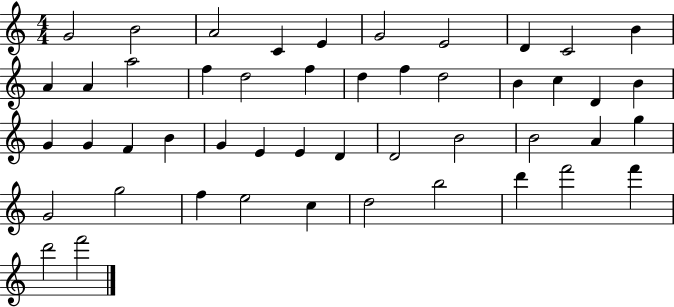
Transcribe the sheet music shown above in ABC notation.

X:1
T:
M:4/4
L:1/8
K:C
G4 B4 | A4 C2 E2 | G4 E4 | D2 C4 B2 |
A2 A2 a4 | f2 d4 f2 | d2 f2 d4 | B2 c2 D2 B2 |
G2 G2 F2 B2 | G2 E2 E2 D2 | D4 B4 | B4 A2 g2 |
G4 g4 | f2 e4 c2 | d4 b4 | d'2 f'4 f'2 |
d'4 f'4 |]